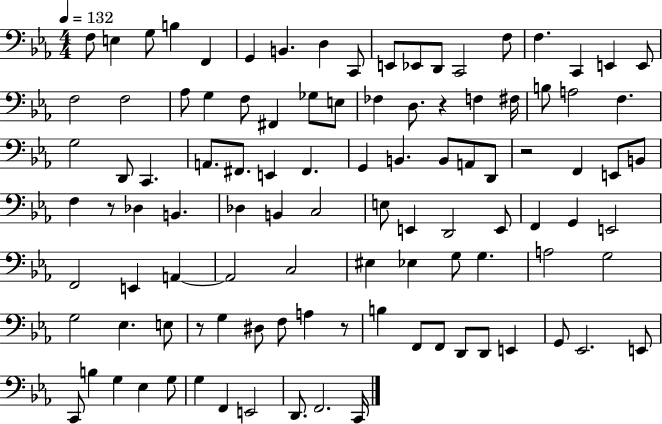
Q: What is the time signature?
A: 4/4